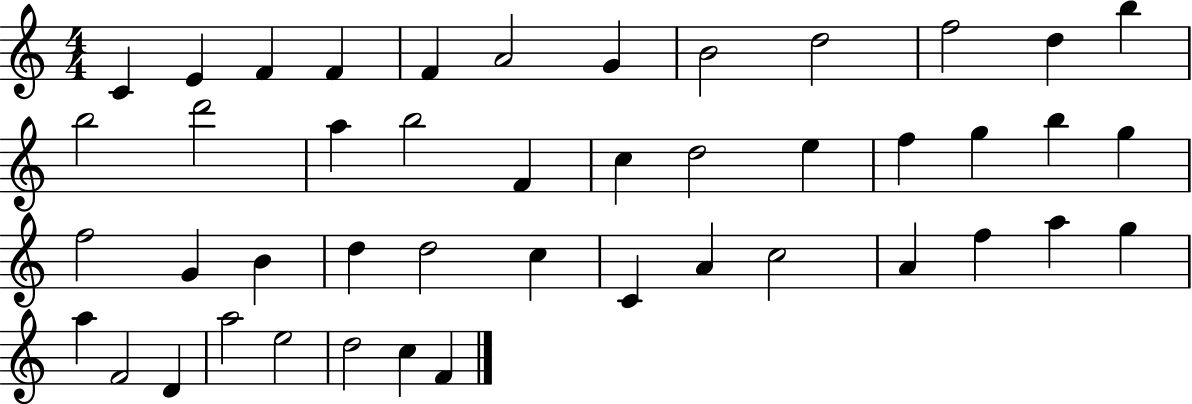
X:1
T:
M:4/4
L:1/8
K:C
C2 E2 F2 F2 | F2 A4 G2 | B4 d4 | f4 d2 b2 |
b4 d'4 | a2 b4 F2 | c2 d4 e2 | f2 g2 b2 g2 |
f4 G2 B2 | d2 d4 c2 | C2 A2 c4 | A2 f2 a2 g2 |
a2 F4 D2 | a4 e4 | d4 c2 F2 |]